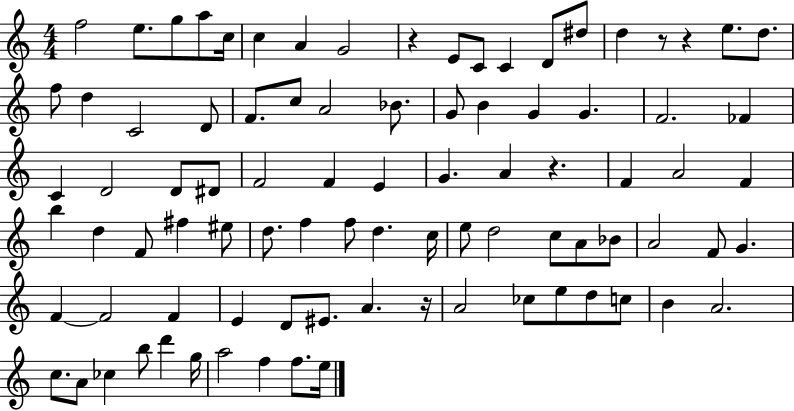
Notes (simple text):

F5/h E5/e. G5/e A5/e C5/s C5/q A4/q G4/h R/q E4/e C4/e C4/q D4/e D#5/e D5/q R/e R/q E5/e. D5/e. F5/e D5/q C4/h D4/e F4/e. C5/e A4/h Bb4/e. G4/e B4/q G4/q G4/q. F4/h. Fb4/q C4/q D4/h D4/e D#4/e F4/h F4/q E4/q G4/q. A4/q R/q. F4/q A4/h F4/q B5/q D5/q F4/e F#5/q E#5/e D5/e. F5/q F5/e D5/q. C5/s E5/e D5/h C5/e A4/e Bb4/e A4/h F4/e G4/q. F4/q F4/h F4/q E4/q D4/e E#4/e. A4/q. R/s A4/h Cb5/e E5/e D5/e C5/e B4/q A4/h. C5/e. A4/e Cb5/q B5/e D6/q G5/s A5/h F5/q F5/e. E5/s